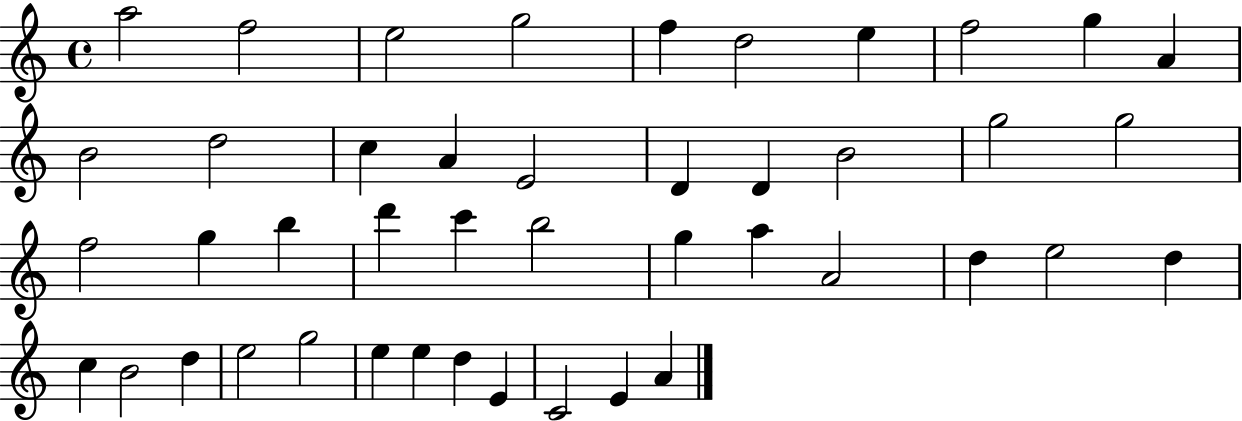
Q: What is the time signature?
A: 4/4